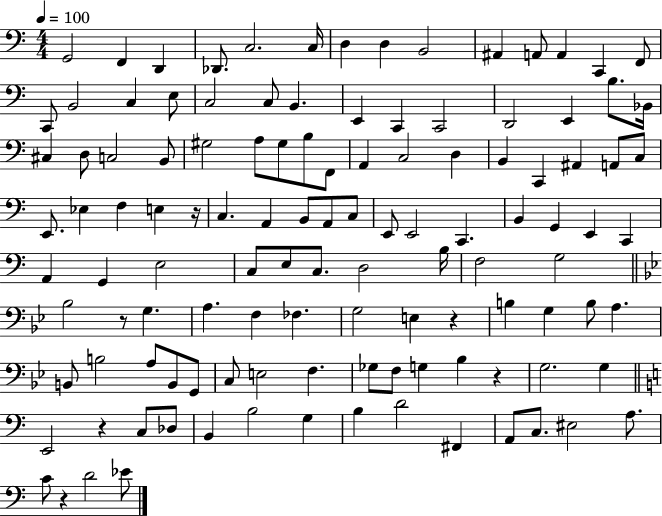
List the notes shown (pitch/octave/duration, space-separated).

G2/h F2/q D2/q Db2/e. C3/h. C3/s D3/q D3/q B2/h A#2/q A2/e A2/q C2/q F2/e C2/e B2/h C3/q E3/e C3/h C3/e B2/q. E2/q C2/q C2/h D2/h E2/q B3/e. Bb2/s C#3/q D3/e C3/h B2/e G#3/h A3/e G#3/e B3/e F2/e A2/q C3/h D3/q B2/q C2/q A#2/q A2/e C3/e E2/e. Eb3/q F3/q E3/q R/s C3/q. A2/q B2/e A2/e C3/e E2/e E2/h C2/q. B2/q G2/q E2/q C2/q A2/q G2/q E3/h C3/e E3/e C3/e. D3/h B3/s F3/h G3/h Bb3/h R/e G3/q. A3/q. F3/q Fb3/q. G3/h E3/q R/q B3/q G3/q B3/e A3/q. B2/e B3/h A3/e B2/e G2/e C3/e E3/h F3/q. Gb3/e F3/e G3/q Bb3/q R/q G3/h. G3/q E2/h R/q C3/e Db3/e B2/q B3/h G3/q B3/q D4/h F#2/q A2/e C3/e. E#3/h A3/e. C4/e R/q D4/h Eb4/e